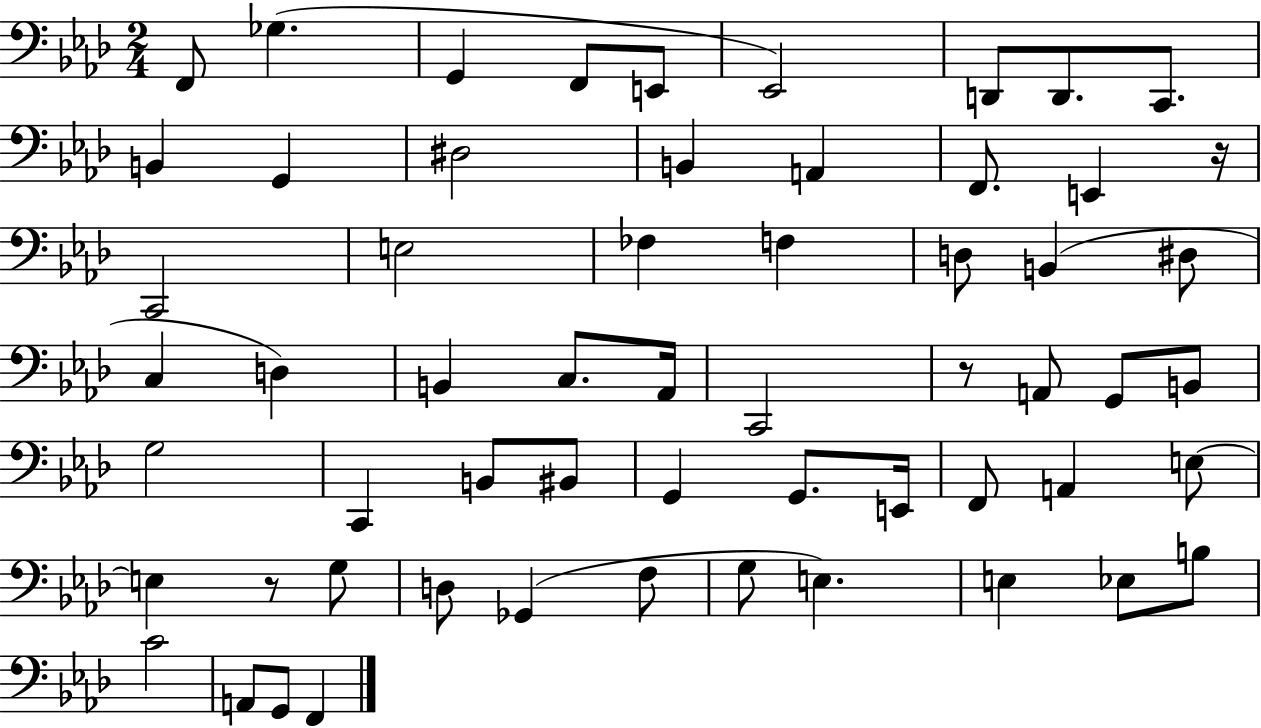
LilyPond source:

{
  \clef bass
  \numericTimeSignature
  \time 2/4
  \key aes \major
  f,8 ges4.( | g,4 f,8 e,8 | ees,2) | d,8 d,8. c,8. | \break b,4 g,4 | dis2 | b,4 a,4 | f,8. e,4 r16 | \break c,2 | e2 | fes4 f4 | d8 b,4( dis8 | \break c4 d4) | b,4 c8. aes,16 | c,2 | r8 a,8 g,8 b,8 | \break g2 | c,4 b,8 bis,8 | g,4 g,8. e,16 | f,8 a,4 e8~ | \break e4 r8 g8 | d8 ges,4( f8 | g8 e4.) | e4 ees8 b8 | \break c'2 | a,8 g,8 f,4 | \bar "|."
}